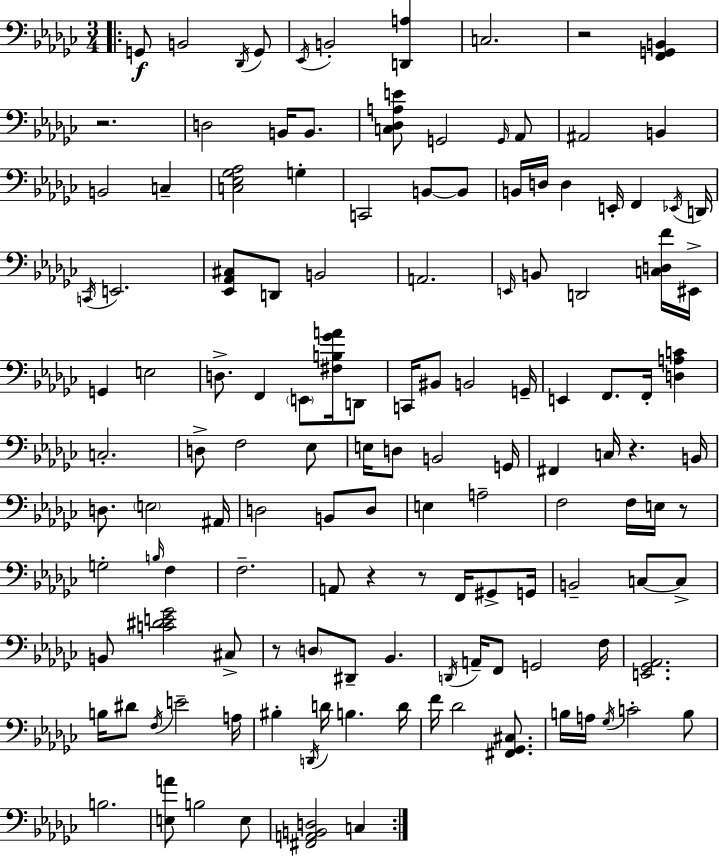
{
  \clef bass
  \numericTimeSignature
  \time 3/4
  \key ees \minor
  \repeat volta 2 { \bar ".|:" g,8\f b,2 \acciaccatura { des,16 } g,8 | \acciaccatura { ees,16 } b,2-. <d, a>4 | c2. | r2 <f, g, b,>4 | \break r2. | d2 b,16 b,8. | <c des a e'>8 g,2 \grace { g,16 } aes,8 | ais,2 b,4 | \break b,2 c4-- | <c ees ges aes>2 g4-. | c,2 b,8~ b,8 | b,16 d16 d4 e,16-. f,4 \acciaccatura { ees,16 } d,16 | \break \acciaccatura { c,16 } e,2. | <ees, aes, cis>8 d,8 b,2 | a,2. | \grace { e,16 } b,8 d,2 <c d f'>16 eis,16-> | \break g,4 e2 | d8.-> f,4 \parenthesize e,8 <fis b ges' a'>16 d,8 | c,16 bis,8 b,2 g,16-- | e,4 f,8. f,16-. <d a c'>4 | \break c2.-. | d8-> f2 ees8 | e16 d8 b,2 g,16 | fis,4 c16 r4. b,16 | \break d8. \parenthesize e2 ais,16 | d2 b,8 d8 | e4 a2-- | f2 f16 e16 r8 | \break g2-. \grace { b16 } f4 | f2.-- | a,8 r4 r8 f,16 gis,8-> g,16 | b,2-- c8~ c8-> | \break b,8 <c' dis' e' ges'>2 cis8-> | r8 \parenthesize d8 dis,8-- bes,4. | \acciaccatura { d,16 } a,16-- f,8 g,2 f16 | <e, ges, aes,>2. | \break b16 dis'8 \acciaccatura { f16 } e'2-- a16 | bis4-. \acciaccatura { d,16 } d'16 b4. d'16 | f'16 des'2 <fis, ges, cis>8. | b16 a16 \acciaccatura { ges16 } c'2-. b8 | \break b2. | <e a'>8 b2 e8 | <fis, a, b, d>2 c4 | }
}